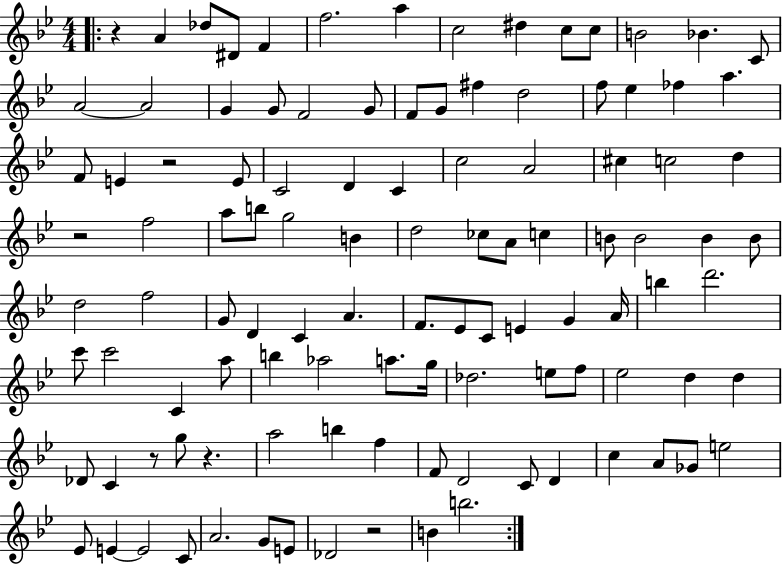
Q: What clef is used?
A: treble